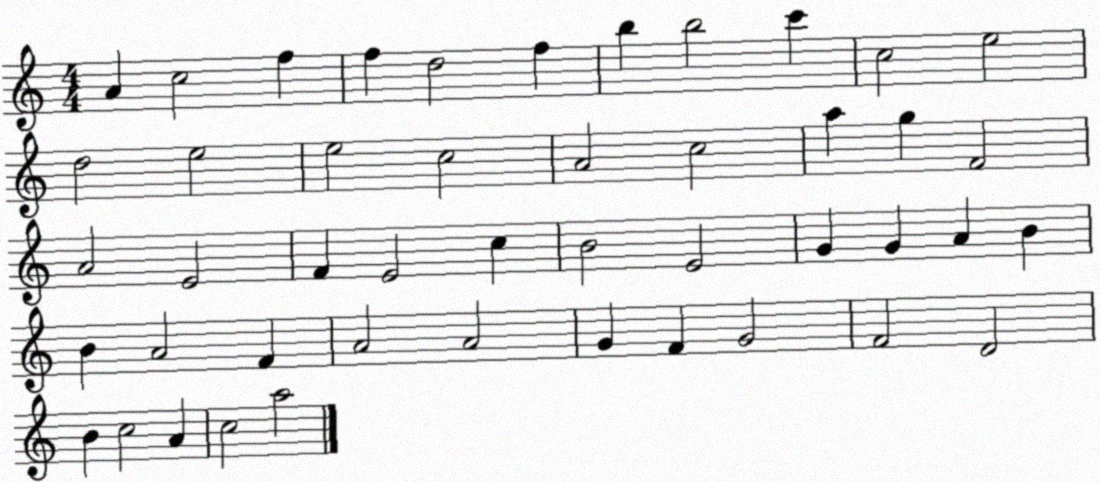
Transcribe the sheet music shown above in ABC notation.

X:1
T:
M:4/4
L:1/8
K:C
A2 c4 f2 | f2 d4 f2 | b2 b4 c'2 | c4 e4 |
d4 e4 | e4 c4 | A4 c4 | a2 g2 F4 |
A4 E4 | F2 E4 c2 | B4 E4 | G2 G2 A2 B2 |
B2 A4 F2 | A4 A4 | G2 F2 G4 | F4 D4 |
B2 c4 A2 | c4 a4 |]